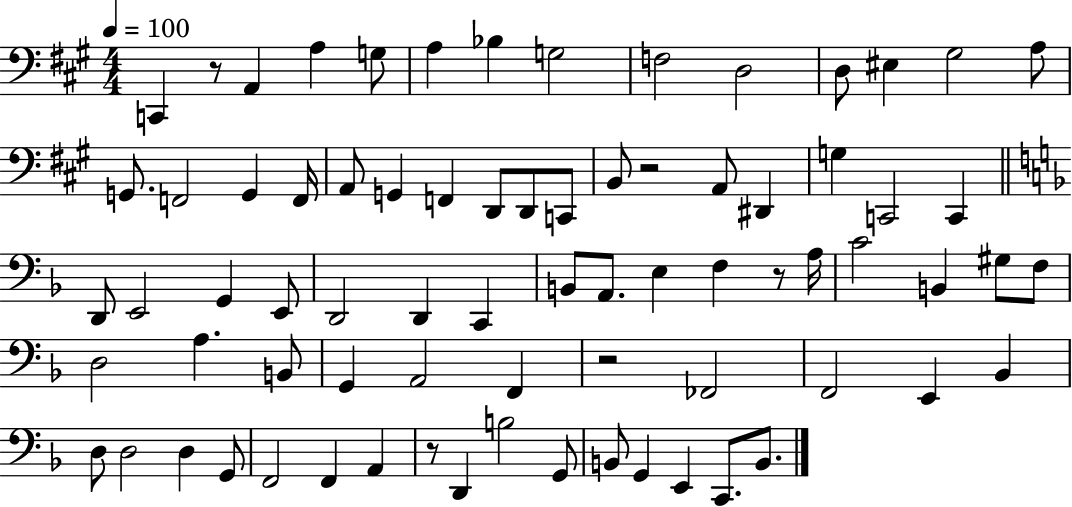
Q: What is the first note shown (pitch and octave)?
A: C2